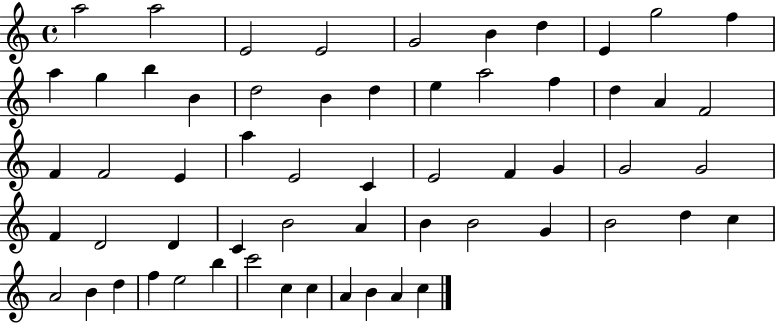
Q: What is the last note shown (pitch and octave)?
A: C5